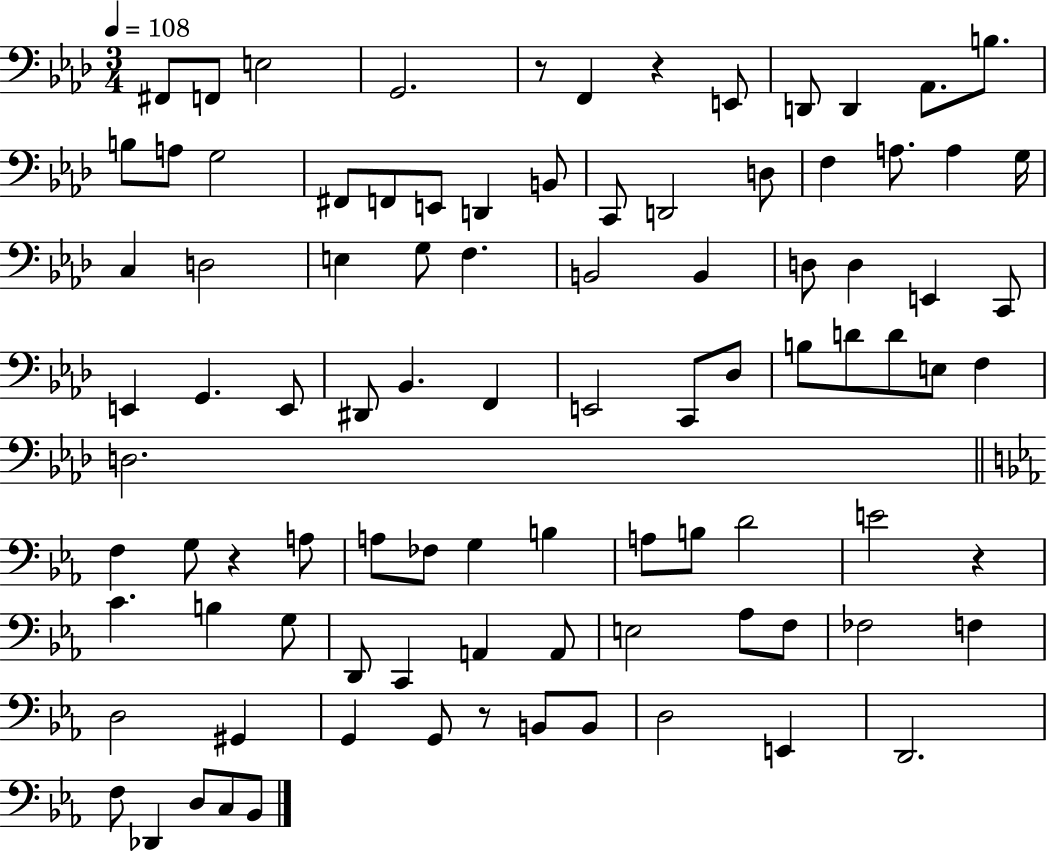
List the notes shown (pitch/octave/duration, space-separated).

F#2/e F2/e E3/h G2/h. R/e F2/q R/q E2/e D2/e D2/q Ab2/e. B3/e. B3/e A3/e G3/h F#2/e F2/e E2/e D2/q B2/e C2/e D2/h D3/e F3/q A3/e. A3/q G3/s C3/q D3/h E3/q G3/e F3/q. B2/h B2/q D3/e D3/q E2/q C2/e E2/q G2/q. E2/e D#2/e Bb2/q. F2/q E2/h C2/e Db3/e B3/e D4/e D4/e E3/e F3/q D3/h. F3/q G3/e R/q A3/e A3/e Fb3/e G3/q B3/q A3/e B3/e D4/h E4/h R/q C4/q. B3/q G3/e D2/e C2/q A2/q A2/e E3/h Ab3/e F3/e Fb3/h F3/q D3/h G#2/q G2/q G2/e R/e B2/e B2/e D3/h E2/q D2/h. F3/e Db2/q D3/e C3/e Bb2/e